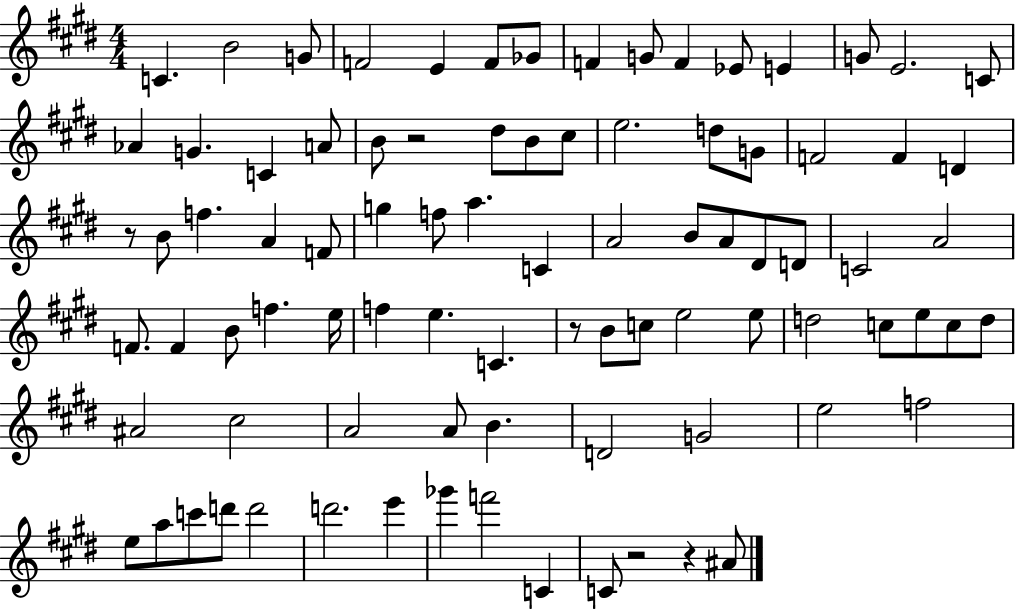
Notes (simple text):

C4/q. B4/h G4/e F4/h E4/q F4/e Gb4/e F4/q G4/e F4/q Eb4/e E4/q G4/e E4/h. C4/e Ab4/q G4/q. C4/q A4/e B4/e R/h D#5/e B4/e C#5/e E5/h. D5/e G4/e F4/h F4/q D4/q R/e B4/e F5/q. A4/q F4/e G5/q F5/e A5/q. C4/q A4/h B4/e A4/e D#4/e D4/e C4/h A4/h F4/e. F4/q B4/e F5/q. E5/s F5/q E5/q. C4/q. R/e B4/e C5/e E5/h E5/e D5/h C5/e E5/e C5/e D5/e A#4/h C#5/h A4/h A4/e B4/q. D4/h G4/h E5/h F5/h E5/e A5/e C6/e D6/e D6/h D6/h. E6/q Gb6/q F6/h C4/q C4/e R/h R/q A#4/e